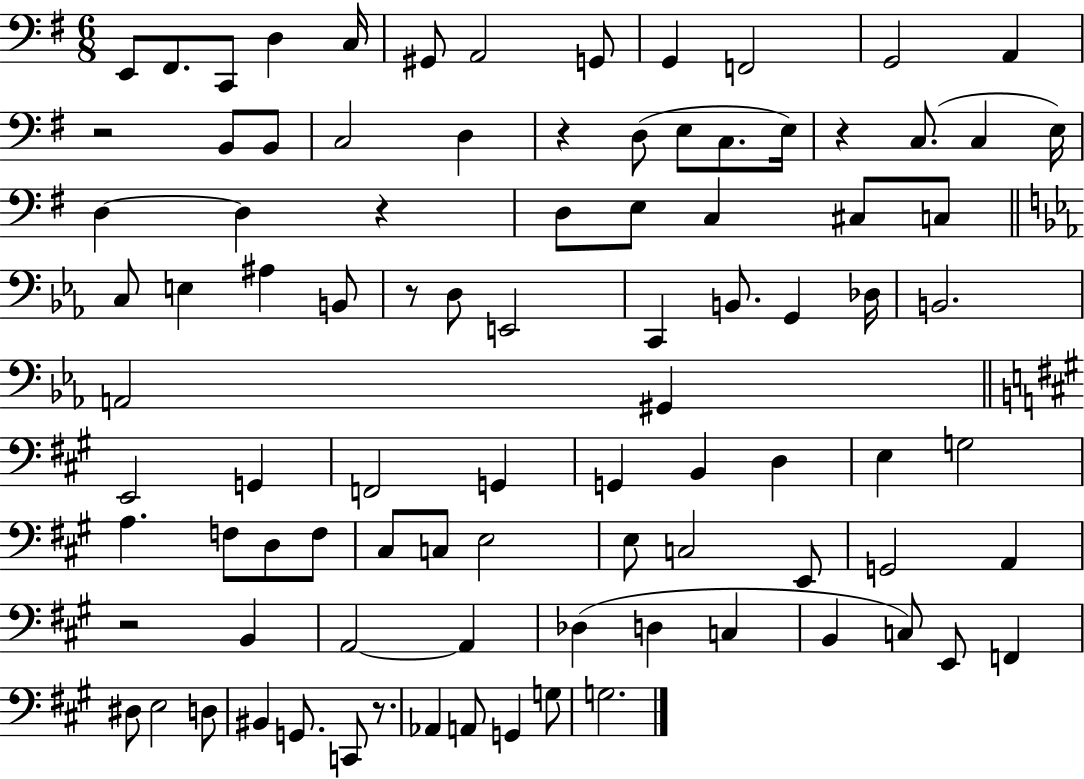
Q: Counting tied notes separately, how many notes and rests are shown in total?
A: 92